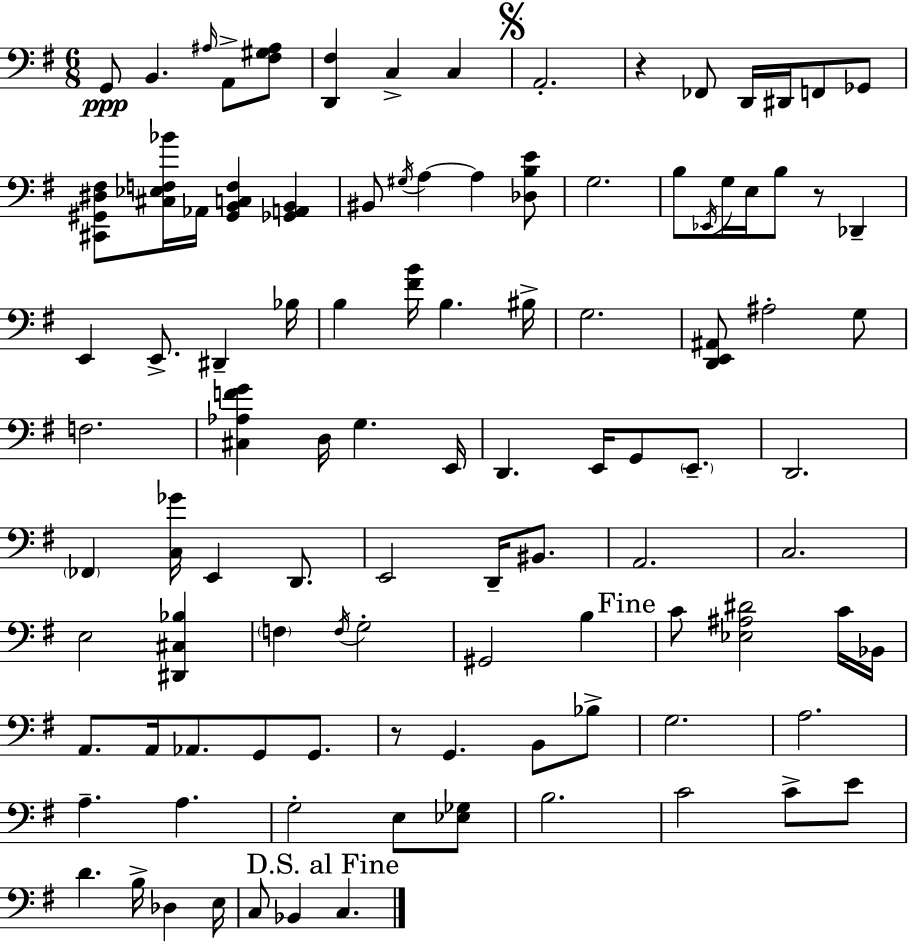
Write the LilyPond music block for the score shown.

{
  \clef bass
  \numericTimeSignature
  \time 6/8
  \key e \minor
  g,8\ppp b,4. \grace { ais16 } a,8-> <fis gis ais>8 | <d, fis>4 c4-> c4 | \mark \markup { \musicglyph "scripts.segno" } a,2.-. | r4 fes,8 d,16 dis,16 f,8 ges,8 | \break <cis, gis, dis fis>8 <cis ees f bes'>16 aes,16 <gis, b, c f>4 <ges, a, b,>4 | bis,8 \acciaccatura { gis16 } a4~ a4 <des b e'>8 | g2. | b8 \acciaccatura { ees,16 } g16 e16 b8 r8 des,4-- | \break e,4 e,8.-> dis,4-- bes16 | b4 <fis' b'>16 b4. bis16-> | g2. | <d, e, ais,>8 ais2-. g8 | \break f2. | <cis aes f' g'>4 d16 g4. e,16 | d,4. e,16 g,8 \parenthesize e,8.-- | d,2. | \break \parenthesize fes,4 <c ges'>16 e,4 d,8. | e,2 d,16-- bis,8. | a,2. | c2. | \break e2 <dis, cis bes>4 | \parenthesize f4 \acciaccatura { f16 } g2-. | gis,2 b4 | \once \override Score.RehearsalMark.break-visibility = #begin-of-line-invisible \once \override Score.RehearsalMark.self-alignment-X = #RIGHT \mark "Fine" c'8 <ees ais dis'>2 c'16 bes,16 | \break a,8. a,16 aes,8. g,8 g,8. | r8 g,4. b,8 bes8-> | g2. | a2. | \break a4.-- a4. | g2-. e8 <ees ges>8 | b2. | c'2 c'8-> e'8 | \break d'4. b16-> des4 e16 | c8 bes,4 c4. | \once \override Score.RehearsalMark.break-visibility = #begin-of-line-invisible \once \override Score.RehearsalMark.self-alignment-X = #RIGHT \mark "D.S. al Fine" \bar "|."
}